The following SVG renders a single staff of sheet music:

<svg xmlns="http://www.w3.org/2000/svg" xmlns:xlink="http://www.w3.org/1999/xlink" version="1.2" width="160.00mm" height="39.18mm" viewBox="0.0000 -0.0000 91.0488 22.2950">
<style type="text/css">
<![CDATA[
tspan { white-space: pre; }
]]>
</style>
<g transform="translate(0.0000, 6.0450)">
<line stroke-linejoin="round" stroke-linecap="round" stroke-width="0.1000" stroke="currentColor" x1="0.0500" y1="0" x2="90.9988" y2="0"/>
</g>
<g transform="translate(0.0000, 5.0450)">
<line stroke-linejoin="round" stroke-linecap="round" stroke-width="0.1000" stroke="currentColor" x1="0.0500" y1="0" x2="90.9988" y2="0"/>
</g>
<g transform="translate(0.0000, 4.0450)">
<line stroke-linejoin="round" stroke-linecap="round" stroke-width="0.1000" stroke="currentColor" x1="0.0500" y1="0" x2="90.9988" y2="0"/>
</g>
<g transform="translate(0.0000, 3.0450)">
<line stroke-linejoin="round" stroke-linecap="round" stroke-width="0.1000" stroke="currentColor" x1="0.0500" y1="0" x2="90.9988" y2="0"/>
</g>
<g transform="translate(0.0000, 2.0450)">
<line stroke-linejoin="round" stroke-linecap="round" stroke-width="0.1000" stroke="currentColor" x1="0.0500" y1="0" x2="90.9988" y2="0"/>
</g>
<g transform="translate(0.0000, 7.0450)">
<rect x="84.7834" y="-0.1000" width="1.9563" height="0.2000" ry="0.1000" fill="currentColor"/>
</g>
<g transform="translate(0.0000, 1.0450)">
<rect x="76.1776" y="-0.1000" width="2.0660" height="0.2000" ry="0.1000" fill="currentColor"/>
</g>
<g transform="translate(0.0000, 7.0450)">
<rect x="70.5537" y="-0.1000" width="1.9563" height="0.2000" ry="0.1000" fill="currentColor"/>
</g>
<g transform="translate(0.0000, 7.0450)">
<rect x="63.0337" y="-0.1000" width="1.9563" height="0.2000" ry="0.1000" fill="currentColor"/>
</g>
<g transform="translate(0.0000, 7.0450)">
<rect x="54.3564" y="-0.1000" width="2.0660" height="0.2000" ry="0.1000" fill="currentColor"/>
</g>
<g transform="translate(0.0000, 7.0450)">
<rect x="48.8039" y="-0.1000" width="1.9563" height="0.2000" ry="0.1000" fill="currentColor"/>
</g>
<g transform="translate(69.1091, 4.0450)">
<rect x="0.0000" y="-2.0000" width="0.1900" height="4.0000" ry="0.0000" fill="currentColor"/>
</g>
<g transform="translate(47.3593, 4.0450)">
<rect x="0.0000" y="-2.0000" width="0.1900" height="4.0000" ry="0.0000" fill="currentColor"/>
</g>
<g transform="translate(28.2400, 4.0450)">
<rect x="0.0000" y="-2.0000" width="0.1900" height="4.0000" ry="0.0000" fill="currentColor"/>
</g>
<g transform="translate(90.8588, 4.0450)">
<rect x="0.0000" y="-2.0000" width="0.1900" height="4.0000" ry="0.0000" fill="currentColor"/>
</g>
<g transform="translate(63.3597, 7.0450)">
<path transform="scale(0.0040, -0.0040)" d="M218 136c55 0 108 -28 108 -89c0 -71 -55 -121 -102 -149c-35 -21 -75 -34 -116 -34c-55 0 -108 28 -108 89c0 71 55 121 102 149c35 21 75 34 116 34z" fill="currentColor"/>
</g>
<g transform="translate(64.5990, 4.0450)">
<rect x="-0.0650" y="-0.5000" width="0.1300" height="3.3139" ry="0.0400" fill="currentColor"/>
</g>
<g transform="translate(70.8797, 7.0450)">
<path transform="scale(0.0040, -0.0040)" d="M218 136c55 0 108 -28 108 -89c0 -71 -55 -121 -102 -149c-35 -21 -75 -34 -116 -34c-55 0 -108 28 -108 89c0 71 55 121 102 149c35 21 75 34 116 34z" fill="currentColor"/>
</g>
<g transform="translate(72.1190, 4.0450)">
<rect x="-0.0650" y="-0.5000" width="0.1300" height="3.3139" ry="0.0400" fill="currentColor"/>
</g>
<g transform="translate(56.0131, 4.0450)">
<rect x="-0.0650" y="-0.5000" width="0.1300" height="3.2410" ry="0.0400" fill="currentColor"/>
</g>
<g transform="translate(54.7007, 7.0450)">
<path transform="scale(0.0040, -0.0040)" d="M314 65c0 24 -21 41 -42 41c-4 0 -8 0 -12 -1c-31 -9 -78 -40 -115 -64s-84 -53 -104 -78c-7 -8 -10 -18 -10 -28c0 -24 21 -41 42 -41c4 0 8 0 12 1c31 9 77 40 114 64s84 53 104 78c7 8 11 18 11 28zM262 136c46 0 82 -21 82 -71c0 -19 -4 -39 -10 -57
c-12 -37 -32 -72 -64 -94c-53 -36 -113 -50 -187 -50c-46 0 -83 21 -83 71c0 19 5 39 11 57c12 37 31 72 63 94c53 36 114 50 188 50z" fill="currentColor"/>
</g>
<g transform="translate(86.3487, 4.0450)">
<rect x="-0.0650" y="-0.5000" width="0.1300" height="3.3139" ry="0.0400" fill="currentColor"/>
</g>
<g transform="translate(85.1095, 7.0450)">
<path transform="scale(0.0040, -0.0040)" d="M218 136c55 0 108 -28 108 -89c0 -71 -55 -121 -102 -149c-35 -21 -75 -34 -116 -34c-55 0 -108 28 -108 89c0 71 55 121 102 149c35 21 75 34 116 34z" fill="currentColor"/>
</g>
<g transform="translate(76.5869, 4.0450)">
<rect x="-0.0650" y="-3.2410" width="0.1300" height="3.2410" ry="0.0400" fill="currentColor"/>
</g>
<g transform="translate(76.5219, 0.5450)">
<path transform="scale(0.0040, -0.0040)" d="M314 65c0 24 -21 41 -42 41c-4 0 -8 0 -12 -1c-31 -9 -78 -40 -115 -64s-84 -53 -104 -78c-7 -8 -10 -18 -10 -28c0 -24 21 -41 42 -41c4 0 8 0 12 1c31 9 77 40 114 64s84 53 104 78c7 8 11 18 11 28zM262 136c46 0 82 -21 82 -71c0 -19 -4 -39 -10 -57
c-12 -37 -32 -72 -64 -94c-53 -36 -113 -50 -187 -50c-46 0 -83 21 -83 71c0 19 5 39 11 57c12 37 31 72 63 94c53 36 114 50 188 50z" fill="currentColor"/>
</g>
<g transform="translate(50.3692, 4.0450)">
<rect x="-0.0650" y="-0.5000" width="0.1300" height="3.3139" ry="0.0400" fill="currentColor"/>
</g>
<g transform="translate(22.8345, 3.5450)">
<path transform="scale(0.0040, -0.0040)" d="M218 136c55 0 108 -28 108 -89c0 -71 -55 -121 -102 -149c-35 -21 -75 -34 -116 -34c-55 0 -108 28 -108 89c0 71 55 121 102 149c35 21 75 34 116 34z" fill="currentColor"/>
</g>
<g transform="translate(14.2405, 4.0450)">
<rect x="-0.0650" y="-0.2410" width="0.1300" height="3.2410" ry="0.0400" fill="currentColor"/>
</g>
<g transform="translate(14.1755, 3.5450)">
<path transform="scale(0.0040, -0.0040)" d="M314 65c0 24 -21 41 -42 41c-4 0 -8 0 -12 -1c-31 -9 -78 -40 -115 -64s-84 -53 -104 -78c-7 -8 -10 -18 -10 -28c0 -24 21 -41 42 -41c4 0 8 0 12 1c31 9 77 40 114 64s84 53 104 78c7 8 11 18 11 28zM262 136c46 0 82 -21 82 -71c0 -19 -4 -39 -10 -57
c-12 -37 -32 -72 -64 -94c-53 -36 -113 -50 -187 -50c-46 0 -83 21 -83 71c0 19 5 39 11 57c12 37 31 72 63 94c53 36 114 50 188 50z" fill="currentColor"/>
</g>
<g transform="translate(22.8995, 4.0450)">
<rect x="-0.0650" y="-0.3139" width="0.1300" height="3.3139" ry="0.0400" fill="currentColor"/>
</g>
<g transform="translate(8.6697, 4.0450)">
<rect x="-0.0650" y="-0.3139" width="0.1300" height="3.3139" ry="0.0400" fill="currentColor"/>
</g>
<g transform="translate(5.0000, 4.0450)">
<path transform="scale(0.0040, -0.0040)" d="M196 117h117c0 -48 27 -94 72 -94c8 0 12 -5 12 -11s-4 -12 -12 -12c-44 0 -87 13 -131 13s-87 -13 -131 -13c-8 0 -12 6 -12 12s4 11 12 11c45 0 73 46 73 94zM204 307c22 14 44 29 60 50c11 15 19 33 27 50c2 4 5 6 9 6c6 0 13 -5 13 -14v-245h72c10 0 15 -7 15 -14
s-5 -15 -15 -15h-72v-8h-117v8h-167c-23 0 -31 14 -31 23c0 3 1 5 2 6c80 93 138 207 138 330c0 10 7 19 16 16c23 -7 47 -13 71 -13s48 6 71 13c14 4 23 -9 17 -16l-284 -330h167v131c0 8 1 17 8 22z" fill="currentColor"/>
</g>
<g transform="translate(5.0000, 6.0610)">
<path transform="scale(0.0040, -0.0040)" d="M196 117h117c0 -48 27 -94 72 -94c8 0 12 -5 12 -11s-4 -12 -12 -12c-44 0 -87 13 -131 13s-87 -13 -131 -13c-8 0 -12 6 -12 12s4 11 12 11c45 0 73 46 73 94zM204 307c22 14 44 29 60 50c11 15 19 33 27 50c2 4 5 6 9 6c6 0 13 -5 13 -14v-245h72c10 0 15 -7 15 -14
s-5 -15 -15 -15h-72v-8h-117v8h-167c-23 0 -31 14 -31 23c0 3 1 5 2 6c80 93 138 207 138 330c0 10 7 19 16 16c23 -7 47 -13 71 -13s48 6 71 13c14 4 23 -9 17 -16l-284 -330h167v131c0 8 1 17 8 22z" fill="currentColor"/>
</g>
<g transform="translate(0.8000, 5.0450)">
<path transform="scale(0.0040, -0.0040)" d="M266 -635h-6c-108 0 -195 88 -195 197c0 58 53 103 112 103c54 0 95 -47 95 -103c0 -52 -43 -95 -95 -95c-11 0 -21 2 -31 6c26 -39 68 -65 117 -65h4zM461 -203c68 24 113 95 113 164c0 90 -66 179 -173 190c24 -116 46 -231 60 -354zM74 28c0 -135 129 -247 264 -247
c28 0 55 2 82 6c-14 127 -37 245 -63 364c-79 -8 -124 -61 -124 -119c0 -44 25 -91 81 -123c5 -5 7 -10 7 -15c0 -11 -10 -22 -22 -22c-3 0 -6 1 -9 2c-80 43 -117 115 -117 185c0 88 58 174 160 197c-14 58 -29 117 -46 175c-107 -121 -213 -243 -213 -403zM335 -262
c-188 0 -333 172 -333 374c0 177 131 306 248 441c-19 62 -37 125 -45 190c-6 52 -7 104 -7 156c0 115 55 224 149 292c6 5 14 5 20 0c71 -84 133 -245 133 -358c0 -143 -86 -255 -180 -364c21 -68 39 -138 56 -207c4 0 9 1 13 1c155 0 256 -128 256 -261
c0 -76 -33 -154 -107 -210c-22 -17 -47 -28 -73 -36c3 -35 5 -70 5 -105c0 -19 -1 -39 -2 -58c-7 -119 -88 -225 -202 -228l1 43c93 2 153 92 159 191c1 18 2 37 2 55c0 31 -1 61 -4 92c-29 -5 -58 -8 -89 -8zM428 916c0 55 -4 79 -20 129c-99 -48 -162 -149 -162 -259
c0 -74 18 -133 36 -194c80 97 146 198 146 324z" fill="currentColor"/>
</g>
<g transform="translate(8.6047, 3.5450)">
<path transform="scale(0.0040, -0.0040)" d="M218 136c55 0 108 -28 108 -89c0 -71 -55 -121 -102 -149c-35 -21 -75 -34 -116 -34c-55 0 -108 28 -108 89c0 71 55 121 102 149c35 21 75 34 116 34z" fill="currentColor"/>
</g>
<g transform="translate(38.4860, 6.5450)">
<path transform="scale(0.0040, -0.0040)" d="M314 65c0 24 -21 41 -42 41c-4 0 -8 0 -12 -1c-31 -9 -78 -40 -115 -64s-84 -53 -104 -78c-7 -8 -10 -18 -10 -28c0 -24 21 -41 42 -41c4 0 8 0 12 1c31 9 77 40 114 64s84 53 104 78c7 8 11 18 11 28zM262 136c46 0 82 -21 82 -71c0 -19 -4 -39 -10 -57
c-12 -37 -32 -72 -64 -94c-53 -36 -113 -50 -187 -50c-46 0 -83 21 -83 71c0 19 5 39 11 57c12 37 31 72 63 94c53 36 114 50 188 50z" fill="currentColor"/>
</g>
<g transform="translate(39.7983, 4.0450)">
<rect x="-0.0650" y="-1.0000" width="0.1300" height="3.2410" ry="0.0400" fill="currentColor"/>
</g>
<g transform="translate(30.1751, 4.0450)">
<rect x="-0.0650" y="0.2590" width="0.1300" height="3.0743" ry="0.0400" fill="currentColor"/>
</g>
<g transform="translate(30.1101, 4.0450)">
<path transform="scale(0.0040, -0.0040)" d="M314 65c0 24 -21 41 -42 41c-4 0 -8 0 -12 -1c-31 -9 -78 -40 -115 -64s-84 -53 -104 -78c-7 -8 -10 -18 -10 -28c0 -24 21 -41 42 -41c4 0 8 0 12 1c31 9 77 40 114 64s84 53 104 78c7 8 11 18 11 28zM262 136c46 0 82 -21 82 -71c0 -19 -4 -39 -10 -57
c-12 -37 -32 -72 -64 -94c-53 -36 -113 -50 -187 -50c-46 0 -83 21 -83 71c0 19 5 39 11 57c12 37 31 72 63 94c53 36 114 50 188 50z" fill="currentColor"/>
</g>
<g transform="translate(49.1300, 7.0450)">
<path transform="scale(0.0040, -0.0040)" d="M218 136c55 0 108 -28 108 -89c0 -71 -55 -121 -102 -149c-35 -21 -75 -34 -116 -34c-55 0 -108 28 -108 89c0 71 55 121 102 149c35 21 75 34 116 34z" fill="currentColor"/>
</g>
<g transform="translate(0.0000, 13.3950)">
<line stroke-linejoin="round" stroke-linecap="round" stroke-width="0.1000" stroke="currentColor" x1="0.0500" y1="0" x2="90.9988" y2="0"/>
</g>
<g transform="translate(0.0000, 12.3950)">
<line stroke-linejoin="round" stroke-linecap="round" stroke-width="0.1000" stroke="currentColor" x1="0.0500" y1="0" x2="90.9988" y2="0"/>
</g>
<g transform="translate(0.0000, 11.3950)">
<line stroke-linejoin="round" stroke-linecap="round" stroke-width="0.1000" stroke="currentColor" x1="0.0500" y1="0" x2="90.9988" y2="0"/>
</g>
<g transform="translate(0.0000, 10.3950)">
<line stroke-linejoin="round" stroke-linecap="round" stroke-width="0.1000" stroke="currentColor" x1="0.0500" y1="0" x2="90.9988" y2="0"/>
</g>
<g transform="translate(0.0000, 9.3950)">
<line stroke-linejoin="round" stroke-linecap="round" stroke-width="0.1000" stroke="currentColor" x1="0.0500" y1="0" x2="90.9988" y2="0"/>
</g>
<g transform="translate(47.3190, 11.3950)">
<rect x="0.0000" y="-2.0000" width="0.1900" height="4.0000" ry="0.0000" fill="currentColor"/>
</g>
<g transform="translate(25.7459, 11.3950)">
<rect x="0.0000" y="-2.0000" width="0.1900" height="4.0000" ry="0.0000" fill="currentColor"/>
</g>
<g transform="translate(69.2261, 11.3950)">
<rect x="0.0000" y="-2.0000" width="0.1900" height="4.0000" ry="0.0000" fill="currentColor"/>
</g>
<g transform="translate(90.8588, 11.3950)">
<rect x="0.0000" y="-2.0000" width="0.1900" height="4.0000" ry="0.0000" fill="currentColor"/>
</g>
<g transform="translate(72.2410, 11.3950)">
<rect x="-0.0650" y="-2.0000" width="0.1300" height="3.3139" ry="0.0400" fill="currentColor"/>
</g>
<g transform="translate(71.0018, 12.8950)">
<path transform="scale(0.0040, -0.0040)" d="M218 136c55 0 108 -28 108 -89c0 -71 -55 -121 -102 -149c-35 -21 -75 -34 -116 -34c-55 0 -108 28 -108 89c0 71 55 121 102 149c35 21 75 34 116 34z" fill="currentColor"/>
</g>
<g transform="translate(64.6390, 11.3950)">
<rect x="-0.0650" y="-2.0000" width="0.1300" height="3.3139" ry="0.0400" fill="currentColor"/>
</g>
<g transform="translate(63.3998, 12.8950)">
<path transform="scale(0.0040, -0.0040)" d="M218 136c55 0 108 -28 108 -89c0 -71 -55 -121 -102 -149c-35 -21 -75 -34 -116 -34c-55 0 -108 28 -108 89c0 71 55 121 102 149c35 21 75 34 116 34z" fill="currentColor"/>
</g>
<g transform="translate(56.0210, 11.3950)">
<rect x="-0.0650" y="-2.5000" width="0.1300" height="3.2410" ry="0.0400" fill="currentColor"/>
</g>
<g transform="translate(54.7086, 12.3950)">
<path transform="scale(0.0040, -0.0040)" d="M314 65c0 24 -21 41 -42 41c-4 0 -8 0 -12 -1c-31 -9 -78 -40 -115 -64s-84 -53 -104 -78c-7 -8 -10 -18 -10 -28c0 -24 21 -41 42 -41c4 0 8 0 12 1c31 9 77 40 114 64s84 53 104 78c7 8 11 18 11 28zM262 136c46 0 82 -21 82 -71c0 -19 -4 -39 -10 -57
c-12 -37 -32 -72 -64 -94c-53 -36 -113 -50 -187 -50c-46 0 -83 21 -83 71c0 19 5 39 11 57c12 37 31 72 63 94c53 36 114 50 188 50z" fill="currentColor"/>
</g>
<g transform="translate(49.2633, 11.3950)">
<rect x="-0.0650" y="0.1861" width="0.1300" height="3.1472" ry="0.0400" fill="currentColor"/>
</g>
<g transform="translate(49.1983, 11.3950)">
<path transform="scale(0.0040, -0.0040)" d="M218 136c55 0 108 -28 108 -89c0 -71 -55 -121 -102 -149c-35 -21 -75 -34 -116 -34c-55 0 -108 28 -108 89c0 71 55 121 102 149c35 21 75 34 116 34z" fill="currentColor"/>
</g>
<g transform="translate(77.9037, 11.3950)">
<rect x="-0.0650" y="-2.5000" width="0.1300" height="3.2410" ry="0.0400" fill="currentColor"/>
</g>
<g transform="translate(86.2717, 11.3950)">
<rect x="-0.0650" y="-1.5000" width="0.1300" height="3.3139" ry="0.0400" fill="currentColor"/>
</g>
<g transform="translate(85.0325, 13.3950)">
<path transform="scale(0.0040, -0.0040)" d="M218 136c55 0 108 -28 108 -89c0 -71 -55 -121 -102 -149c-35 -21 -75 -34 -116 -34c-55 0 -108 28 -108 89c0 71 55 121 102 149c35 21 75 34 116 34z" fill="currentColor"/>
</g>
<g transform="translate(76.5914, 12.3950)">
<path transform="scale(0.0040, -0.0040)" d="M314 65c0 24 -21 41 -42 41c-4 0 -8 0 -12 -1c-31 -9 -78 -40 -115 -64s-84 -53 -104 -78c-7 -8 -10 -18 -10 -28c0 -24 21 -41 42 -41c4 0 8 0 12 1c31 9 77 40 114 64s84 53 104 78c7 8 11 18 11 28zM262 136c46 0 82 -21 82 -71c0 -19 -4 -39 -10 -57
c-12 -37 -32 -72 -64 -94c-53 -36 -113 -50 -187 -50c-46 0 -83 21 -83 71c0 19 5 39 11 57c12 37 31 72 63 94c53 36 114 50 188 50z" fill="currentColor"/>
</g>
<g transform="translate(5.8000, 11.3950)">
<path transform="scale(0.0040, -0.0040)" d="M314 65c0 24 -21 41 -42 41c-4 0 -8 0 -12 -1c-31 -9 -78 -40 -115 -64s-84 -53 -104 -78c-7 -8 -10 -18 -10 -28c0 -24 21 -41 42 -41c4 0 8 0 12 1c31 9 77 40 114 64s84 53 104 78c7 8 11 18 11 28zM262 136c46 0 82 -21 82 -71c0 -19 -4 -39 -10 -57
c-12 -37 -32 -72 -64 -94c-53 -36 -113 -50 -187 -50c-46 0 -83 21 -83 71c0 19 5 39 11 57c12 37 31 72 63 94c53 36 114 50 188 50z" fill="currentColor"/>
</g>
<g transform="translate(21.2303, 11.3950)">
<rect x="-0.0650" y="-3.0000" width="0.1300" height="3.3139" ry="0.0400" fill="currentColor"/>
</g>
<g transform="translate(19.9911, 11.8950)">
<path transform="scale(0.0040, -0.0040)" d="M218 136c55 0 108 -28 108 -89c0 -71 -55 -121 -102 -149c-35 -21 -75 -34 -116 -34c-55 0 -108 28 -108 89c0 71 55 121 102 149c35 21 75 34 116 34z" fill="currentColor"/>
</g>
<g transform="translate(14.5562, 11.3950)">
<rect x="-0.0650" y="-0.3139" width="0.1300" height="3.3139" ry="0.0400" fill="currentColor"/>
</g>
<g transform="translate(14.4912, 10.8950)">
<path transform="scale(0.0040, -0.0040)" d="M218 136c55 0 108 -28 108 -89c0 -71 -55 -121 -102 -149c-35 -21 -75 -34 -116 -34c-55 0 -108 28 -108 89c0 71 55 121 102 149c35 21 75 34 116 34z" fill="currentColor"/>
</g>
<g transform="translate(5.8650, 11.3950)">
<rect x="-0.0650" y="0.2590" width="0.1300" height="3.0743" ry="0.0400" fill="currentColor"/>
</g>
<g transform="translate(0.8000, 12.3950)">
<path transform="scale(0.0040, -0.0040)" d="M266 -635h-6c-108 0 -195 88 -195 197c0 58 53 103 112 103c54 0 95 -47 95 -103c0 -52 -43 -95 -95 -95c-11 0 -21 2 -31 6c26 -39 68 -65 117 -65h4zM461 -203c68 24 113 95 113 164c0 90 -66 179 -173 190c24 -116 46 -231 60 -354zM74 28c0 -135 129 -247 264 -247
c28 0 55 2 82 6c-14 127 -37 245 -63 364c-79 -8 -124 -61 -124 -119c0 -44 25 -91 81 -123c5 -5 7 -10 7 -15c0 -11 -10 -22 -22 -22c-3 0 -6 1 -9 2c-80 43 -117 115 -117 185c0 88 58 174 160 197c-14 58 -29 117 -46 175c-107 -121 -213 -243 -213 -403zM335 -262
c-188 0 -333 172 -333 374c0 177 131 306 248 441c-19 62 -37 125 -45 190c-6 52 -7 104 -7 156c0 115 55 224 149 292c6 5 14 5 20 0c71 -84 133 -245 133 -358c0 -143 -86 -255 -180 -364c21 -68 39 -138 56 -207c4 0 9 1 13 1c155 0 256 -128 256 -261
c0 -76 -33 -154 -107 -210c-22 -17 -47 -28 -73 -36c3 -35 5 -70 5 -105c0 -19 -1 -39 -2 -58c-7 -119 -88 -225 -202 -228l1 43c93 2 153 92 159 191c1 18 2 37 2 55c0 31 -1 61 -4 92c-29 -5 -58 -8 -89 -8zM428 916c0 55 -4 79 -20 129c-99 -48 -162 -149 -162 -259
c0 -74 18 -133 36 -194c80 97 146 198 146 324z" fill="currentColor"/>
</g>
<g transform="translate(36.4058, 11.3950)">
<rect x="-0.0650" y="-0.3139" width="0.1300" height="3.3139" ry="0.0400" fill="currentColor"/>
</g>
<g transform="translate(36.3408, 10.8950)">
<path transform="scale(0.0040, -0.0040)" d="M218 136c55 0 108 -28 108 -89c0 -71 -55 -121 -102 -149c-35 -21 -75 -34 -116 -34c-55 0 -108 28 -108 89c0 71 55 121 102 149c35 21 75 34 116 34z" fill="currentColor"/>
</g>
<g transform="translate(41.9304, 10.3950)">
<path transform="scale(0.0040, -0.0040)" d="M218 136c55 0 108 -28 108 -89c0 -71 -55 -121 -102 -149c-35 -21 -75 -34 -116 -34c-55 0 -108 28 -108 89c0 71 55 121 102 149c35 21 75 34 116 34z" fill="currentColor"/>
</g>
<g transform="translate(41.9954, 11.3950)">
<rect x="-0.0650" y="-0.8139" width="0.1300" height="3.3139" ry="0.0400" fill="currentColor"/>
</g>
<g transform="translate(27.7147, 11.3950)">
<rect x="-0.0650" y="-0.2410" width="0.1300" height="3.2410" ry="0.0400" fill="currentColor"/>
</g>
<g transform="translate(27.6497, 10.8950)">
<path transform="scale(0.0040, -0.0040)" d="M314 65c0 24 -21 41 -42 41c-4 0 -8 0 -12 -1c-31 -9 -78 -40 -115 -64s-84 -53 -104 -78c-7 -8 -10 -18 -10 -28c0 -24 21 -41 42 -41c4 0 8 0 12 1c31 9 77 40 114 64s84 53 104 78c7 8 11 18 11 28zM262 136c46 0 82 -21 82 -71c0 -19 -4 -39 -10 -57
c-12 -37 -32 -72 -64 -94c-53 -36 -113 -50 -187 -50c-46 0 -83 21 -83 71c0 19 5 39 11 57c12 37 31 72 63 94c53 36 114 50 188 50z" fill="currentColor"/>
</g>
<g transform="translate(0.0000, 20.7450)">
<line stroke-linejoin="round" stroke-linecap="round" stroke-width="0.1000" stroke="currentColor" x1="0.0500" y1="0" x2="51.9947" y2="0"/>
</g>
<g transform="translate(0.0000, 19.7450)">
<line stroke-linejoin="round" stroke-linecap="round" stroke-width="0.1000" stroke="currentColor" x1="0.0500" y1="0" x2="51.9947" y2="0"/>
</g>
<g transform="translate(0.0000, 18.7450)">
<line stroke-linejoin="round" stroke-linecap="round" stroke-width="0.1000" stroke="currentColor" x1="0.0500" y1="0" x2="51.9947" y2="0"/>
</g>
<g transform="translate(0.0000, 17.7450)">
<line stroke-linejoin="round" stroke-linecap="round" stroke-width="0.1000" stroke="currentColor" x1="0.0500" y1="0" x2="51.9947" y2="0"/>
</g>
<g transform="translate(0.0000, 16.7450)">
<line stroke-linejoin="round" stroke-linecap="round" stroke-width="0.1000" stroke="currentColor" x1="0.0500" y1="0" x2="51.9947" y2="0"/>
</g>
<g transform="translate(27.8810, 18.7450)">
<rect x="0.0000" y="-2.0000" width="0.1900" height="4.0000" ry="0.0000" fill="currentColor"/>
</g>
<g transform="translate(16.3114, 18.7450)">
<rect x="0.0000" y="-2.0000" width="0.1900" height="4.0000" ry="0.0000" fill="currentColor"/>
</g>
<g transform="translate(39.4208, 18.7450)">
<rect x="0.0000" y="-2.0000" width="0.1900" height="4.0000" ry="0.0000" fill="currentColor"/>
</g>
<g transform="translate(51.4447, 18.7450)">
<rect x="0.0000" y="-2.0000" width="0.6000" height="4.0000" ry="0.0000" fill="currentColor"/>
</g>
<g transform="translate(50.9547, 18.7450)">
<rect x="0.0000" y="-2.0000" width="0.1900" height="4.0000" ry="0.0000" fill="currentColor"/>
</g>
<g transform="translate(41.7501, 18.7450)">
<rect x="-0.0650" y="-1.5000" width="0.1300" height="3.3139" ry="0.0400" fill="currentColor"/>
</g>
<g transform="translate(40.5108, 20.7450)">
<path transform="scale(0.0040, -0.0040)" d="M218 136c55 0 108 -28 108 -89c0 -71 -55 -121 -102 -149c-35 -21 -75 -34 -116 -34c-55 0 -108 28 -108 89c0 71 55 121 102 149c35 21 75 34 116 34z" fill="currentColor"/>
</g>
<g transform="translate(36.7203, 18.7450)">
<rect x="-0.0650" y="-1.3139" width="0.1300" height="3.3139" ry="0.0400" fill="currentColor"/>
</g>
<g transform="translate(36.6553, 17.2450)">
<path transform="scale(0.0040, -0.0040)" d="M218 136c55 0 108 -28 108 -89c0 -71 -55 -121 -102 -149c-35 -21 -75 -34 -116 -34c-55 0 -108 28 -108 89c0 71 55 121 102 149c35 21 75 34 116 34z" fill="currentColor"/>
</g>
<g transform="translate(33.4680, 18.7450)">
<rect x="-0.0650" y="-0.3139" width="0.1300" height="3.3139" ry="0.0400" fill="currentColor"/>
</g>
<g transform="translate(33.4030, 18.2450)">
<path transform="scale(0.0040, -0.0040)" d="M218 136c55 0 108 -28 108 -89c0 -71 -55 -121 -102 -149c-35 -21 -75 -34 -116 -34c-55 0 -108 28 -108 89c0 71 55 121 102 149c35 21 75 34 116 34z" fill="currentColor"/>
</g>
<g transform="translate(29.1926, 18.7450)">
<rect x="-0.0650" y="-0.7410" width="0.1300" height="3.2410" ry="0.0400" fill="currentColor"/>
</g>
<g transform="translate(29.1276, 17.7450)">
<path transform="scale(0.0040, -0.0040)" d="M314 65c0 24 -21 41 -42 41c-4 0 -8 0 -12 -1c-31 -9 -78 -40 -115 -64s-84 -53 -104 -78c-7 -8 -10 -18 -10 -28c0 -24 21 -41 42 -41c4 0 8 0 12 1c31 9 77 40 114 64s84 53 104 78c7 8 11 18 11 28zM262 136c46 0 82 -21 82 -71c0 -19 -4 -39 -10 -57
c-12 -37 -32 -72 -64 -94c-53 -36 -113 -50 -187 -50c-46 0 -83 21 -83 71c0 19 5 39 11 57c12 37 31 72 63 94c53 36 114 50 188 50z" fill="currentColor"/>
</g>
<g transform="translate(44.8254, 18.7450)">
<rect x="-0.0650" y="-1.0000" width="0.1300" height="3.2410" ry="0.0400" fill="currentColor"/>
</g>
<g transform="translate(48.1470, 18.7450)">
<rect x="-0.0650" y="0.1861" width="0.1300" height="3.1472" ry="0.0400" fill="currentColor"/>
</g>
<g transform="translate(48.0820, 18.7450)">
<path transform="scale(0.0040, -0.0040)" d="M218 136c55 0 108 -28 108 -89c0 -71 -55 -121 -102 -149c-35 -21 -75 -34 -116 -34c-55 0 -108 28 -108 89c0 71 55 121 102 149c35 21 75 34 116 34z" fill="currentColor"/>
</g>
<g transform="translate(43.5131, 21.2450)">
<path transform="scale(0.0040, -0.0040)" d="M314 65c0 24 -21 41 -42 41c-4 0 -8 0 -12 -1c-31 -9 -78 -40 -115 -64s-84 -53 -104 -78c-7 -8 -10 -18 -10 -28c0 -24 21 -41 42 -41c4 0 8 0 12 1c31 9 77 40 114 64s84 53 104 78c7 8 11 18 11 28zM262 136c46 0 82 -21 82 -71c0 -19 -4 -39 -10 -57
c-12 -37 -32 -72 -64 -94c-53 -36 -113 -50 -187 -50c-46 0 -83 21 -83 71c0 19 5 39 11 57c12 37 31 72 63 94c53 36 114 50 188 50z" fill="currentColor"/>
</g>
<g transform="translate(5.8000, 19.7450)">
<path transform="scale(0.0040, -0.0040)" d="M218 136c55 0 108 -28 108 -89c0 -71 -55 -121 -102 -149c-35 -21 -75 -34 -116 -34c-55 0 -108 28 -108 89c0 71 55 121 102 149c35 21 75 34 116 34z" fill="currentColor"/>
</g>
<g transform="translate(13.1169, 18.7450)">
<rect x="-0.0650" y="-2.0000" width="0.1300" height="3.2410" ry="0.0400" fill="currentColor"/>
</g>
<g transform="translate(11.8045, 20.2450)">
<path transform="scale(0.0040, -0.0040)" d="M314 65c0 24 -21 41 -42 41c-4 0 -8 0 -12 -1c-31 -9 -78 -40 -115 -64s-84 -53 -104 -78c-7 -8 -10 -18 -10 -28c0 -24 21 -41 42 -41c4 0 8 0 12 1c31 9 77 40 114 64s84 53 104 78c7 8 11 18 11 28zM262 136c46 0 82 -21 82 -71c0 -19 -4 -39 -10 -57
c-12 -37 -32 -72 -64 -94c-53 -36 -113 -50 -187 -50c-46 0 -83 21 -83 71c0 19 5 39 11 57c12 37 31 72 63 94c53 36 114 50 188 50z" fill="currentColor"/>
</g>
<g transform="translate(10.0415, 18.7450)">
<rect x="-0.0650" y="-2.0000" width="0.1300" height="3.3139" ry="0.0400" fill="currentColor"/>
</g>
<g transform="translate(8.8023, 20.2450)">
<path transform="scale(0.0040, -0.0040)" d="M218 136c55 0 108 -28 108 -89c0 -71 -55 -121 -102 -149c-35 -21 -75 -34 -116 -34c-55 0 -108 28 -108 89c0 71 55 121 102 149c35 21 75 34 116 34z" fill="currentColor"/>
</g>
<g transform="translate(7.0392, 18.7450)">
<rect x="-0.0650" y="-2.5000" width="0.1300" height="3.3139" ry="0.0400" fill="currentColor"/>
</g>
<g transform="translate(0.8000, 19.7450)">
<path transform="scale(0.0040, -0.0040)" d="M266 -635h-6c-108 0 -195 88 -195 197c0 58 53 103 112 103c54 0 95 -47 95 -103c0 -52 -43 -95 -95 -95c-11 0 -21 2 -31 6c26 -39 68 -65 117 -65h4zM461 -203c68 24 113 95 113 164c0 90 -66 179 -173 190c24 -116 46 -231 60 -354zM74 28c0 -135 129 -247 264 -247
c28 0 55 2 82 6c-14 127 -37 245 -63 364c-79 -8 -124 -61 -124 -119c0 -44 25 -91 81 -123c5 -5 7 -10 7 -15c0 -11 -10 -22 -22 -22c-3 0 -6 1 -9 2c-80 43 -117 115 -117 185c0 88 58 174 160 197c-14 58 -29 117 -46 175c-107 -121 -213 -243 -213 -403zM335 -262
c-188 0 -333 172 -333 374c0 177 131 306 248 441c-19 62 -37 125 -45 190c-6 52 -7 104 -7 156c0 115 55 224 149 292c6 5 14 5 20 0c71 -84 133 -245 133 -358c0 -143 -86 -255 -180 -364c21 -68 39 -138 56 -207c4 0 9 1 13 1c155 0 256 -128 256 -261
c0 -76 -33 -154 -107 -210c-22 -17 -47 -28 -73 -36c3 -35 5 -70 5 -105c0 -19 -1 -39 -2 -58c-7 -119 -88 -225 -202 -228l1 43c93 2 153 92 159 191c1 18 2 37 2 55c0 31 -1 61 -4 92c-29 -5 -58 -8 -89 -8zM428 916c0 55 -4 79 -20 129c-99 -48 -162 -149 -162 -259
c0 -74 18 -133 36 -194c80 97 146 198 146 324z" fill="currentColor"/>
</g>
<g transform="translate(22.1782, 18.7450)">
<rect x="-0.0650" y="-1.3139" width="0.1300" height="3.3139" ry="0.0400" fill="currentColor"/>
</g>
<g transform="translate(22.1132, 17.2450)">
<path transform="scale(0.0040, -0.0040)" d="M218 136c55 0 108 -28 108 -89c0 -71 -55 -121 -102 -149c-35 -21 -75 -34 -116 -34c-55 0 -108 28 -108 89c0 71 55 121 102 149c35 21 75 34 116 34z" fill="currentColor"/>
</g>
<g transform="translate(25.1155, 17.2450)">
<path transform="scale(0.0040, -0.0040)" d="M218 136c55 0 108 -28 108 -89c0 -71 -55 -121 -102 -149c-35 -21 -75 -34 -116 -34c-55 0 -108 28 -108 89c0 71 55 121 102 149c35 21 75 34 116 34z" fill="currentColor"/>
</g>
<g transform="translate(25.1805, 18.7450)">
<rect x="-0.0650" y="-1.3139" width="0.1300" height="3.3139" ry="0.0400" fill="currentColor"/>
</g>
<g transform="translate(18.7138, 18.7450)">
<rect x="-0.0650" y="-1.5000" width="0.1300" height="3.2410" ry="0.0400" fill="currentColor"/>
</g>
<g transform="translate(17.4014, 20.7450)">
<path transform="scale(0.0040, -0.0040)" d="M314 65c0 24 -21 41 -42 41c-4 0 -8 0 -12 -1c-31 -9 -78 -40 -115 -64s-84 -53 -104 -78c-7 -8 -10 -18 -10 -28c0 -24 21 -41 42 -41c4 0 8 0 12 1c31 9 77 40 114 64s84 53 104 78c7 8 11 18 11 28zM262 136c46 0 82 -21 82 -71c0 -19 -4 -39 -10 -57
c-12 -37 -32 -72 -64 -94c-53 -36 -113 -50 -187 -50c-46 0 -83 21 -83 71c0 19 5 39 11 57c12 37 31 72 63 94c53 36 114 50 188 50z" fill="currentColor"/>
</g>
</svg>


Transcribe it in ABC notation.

X:1
T:
M:4/4
L:1/8
K:C
c2 c4 c2 | B4 D4 | C2 C4 C2 | C2 b4 C2 |
B4 c2 A2 | c4 c2 d2 | B2 G4 F2 | F2 G4 E2 |
G2 F2 F4 | E4 e2 e2 | d4 c2 e2 | E2 D4 B2 |]